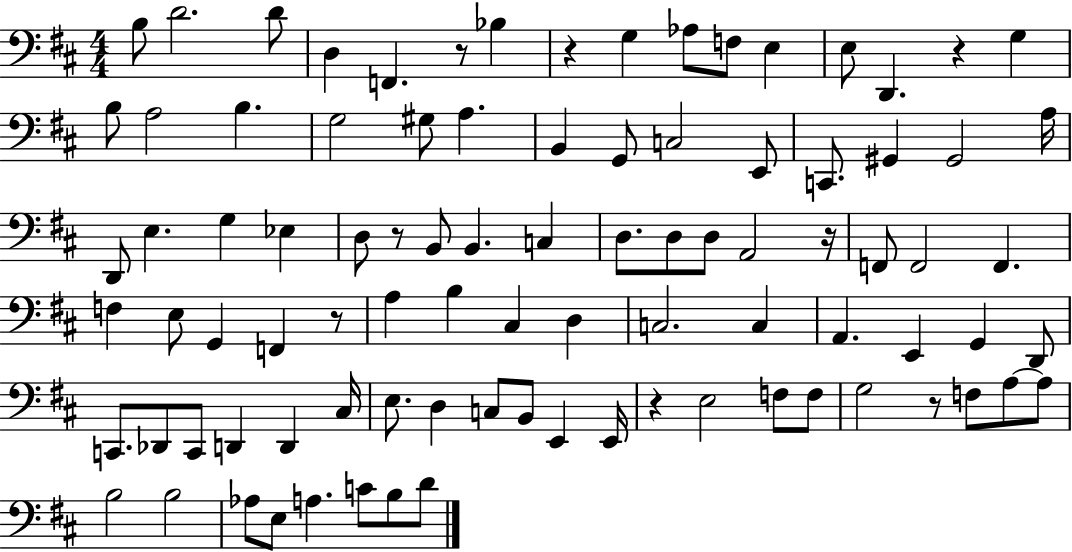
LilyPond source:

{
  \clef bass
  \numericTimeSignature
  \time 4/4
  \key d \major
  b8 d'2. d'8 | d4 f,4. r8 bes4 | r4 g4 aes8 f8 e4 | e8 d,4. r4 g4 | \break b8 a2 b4. | g2 gis8 a4. | b,4 g,8 c2 e,8 | c,8. gis,4 gis,2 a16 | \break d,8 e4. g4 ees4 | d8 r8 b,8 b,4. c4 | d8. d8 d8 a,2 r16 | f,8 f,2 f,4. | \break f4 e8 g,4 f,4 r8 | a4 b4 cis4 d4 | c2. c4 | a,4. e,4 g,4 d,8 | \break c,8. des,8 c,8 d,4 d,4 cis16 | e8. d4 c8 b,8 e,4 e,16 | r4 e2 f8 f8 | g2 r8 f8 a8~ a8 | \break b2 b2 | aes8 e8 a4. c'8 b8 d'8 | \bar "|."
}